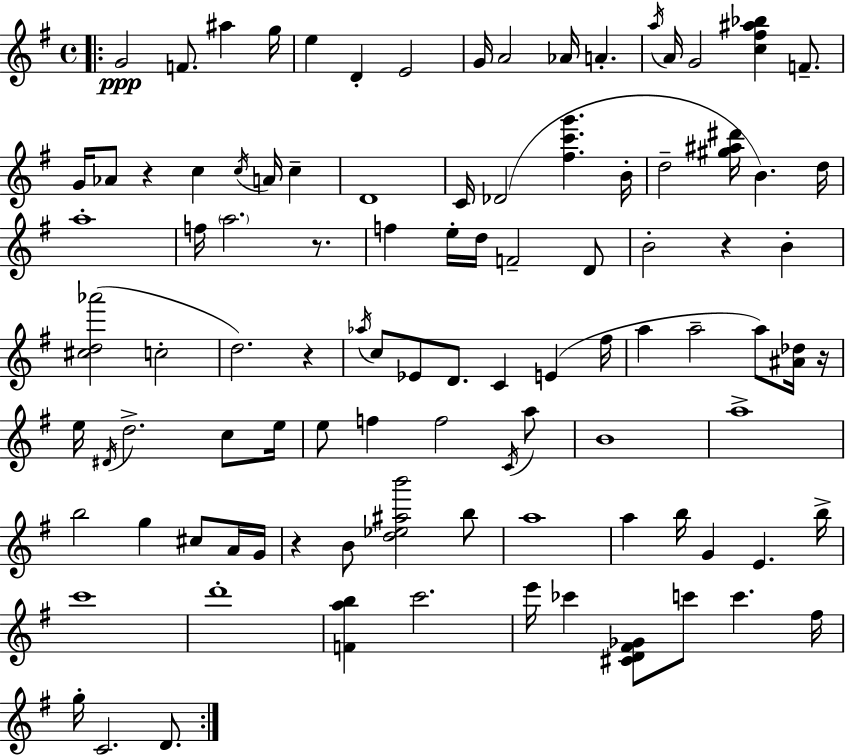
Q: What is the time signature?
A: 4/4